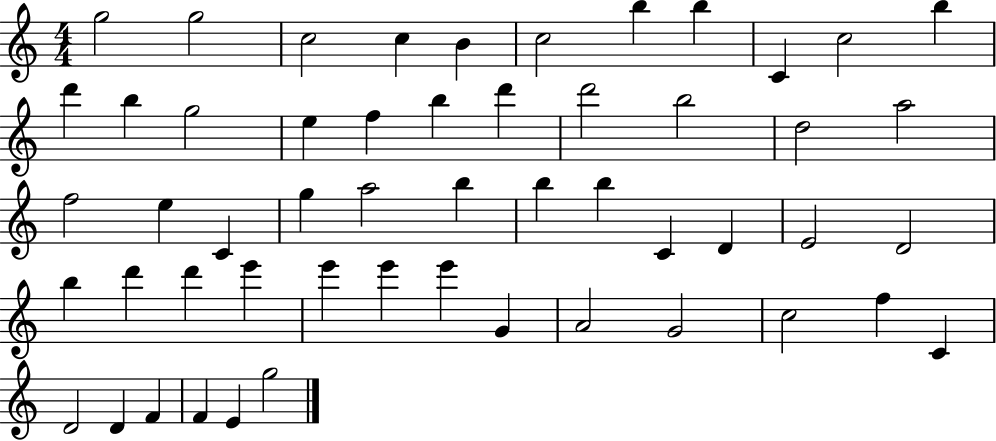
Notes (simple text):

G5/h G5/h C5/h C5/q B4/q C5/h B5/q B5/q C4/q C5/h B5/q D6/q B5/q G5/h E5/q F5/q B5/q D6/q D6/h B5/h D5/h A5/h F5/h E5/q C4/q G5/q A5/h B5/q B5/q B5/q C4/q D4/q E4/h D4/h B5/q D6/q D6/q E6/q E6/q E6/q E6/q G4/q A4/h G4/h C5/h F5/q C4/q D4/h D4/q F4/q F4/q E4/q G5/h